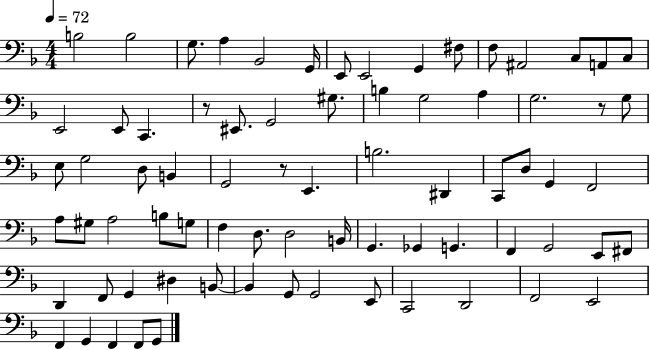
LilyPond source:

{
  \clef bass
  \numericTimeSignature
  \time 4/4
  \key f \major
  \tempo 4 = 72
  b2 b2 | g8. a4 bes,2 g,16 | e,8 e,2 g,4 fis8 | f8 ais,2 c8 a,8 c8 | \break e,2 e,8 c,4. | r8 eis,8. g,2 gis8. | b4 g2 a4 | g2. r8 g8 | \break e8 g2 d8 b,4 | g,2 r8 e,4. | b2. dis,4 | c,8 d8 g,4 f,2 | \break a8 gis8 a2 b8 g8 | f4 d8. d2 b,16 | g,4. ges,4 g,4. | f,4 g,2 e,8 fis,8 | \break d,4 f,8 g,4 dis4 b,8~ | b,4 g,8 g,2 e,8 | c,2 d,2 | f,2 e,2 | \break f,4 g,4 f,4 f,8 g,8 | \bar "|."
}